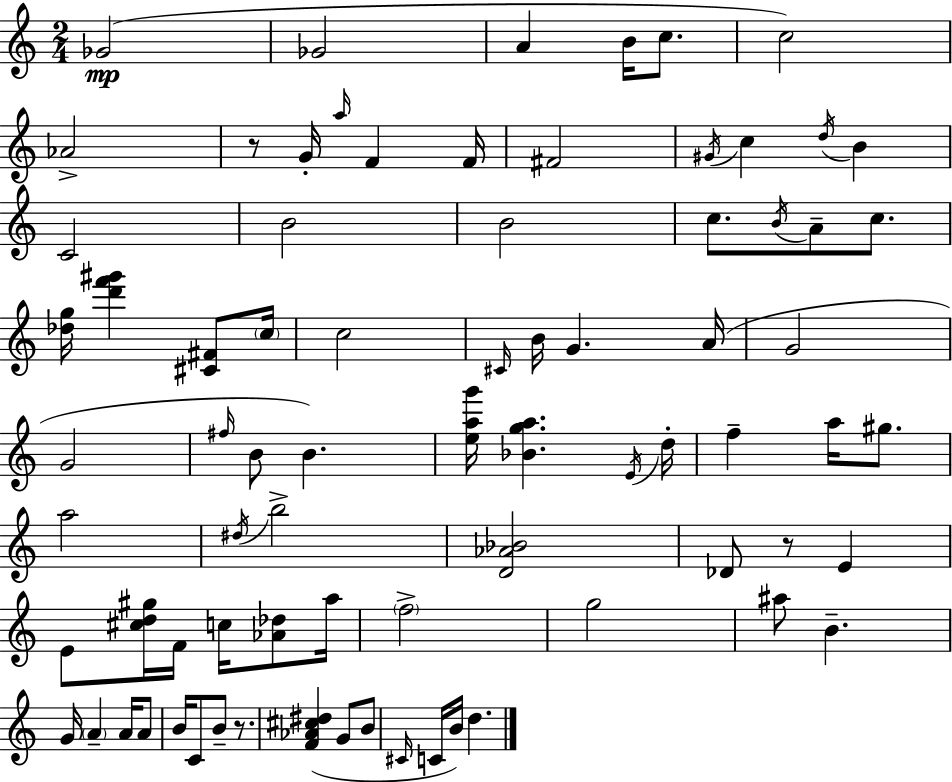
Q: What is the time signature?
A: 2/4